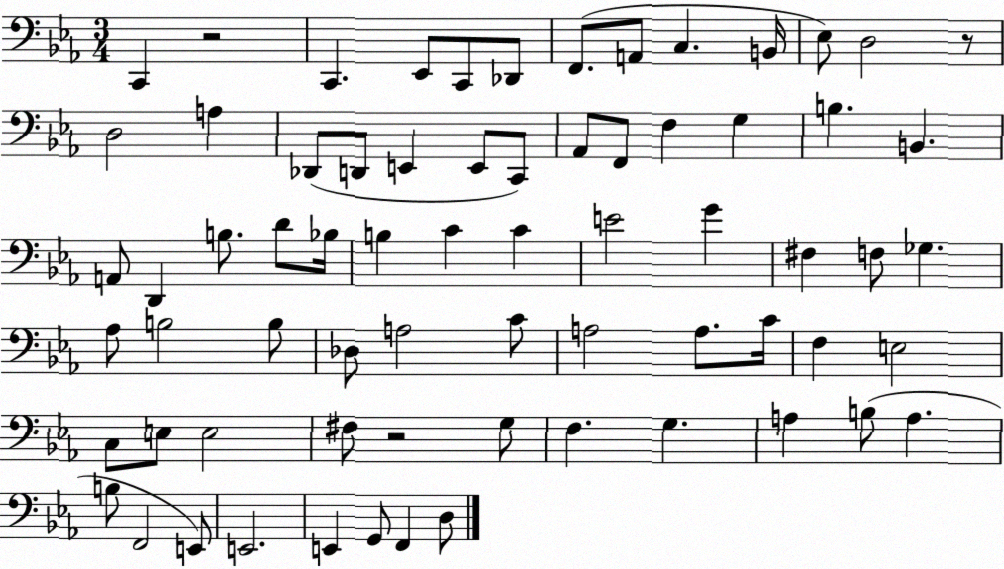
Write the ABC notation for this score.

X:1
T:
M:3/4
L:1/8
K:Eb clef=bass
C,,2 z4 | C,,3 E,, C,, _D,, | (F,,3/2 =A,, C,3 =B,,/2 | E,) D,4 z |
D,4 =A,2 | (_D,, =D,, =E,,2 =E,, C,,) | A,, F,, F,2 G,2 | =B,3 =B,,3 |
=A,, D,,2 =B,3/2 D _B,/2 | =B,2 C2 C2 | =E4 G2 | ^F,2 =F, _G,3 |
A, =B,4 =B, | _D, =A,4 C | =A,4 =A,3/2 C/2 | F,2 =E,4 |
C, =E, =E,4 | ^F, z4 G, | F,3 G,3 | =A,2 (=B, =A,3 |
=B, F,,4 =E,,) | =E,,6 | =E,,2 G,, F,,2 D, |]